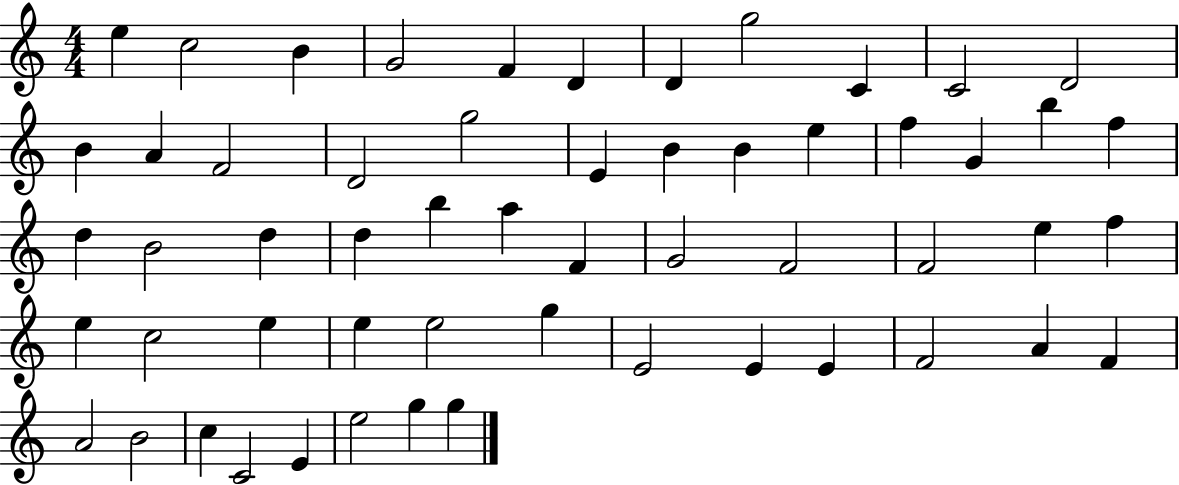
X:1
T:
M:4/4
L:1/8
K:C
e2 c4 B2 | G4 F2 D2 | D2 g4 C2 | C4 D4 |
B2 A2 F4 | D4 g4 | E2 B2 B2 e2 | f2 G2 b2 f2 |
d2 B4 d2 | d2 b2 a2 F2 | G4 F4 | F4 e2 f2 |
e2 c4 e2 | e2 e4 g2 | E4 E2 E2 | F4 A2 F2 |
A4 B4 | c2 C4 E2 | e4 g2 g2 |]